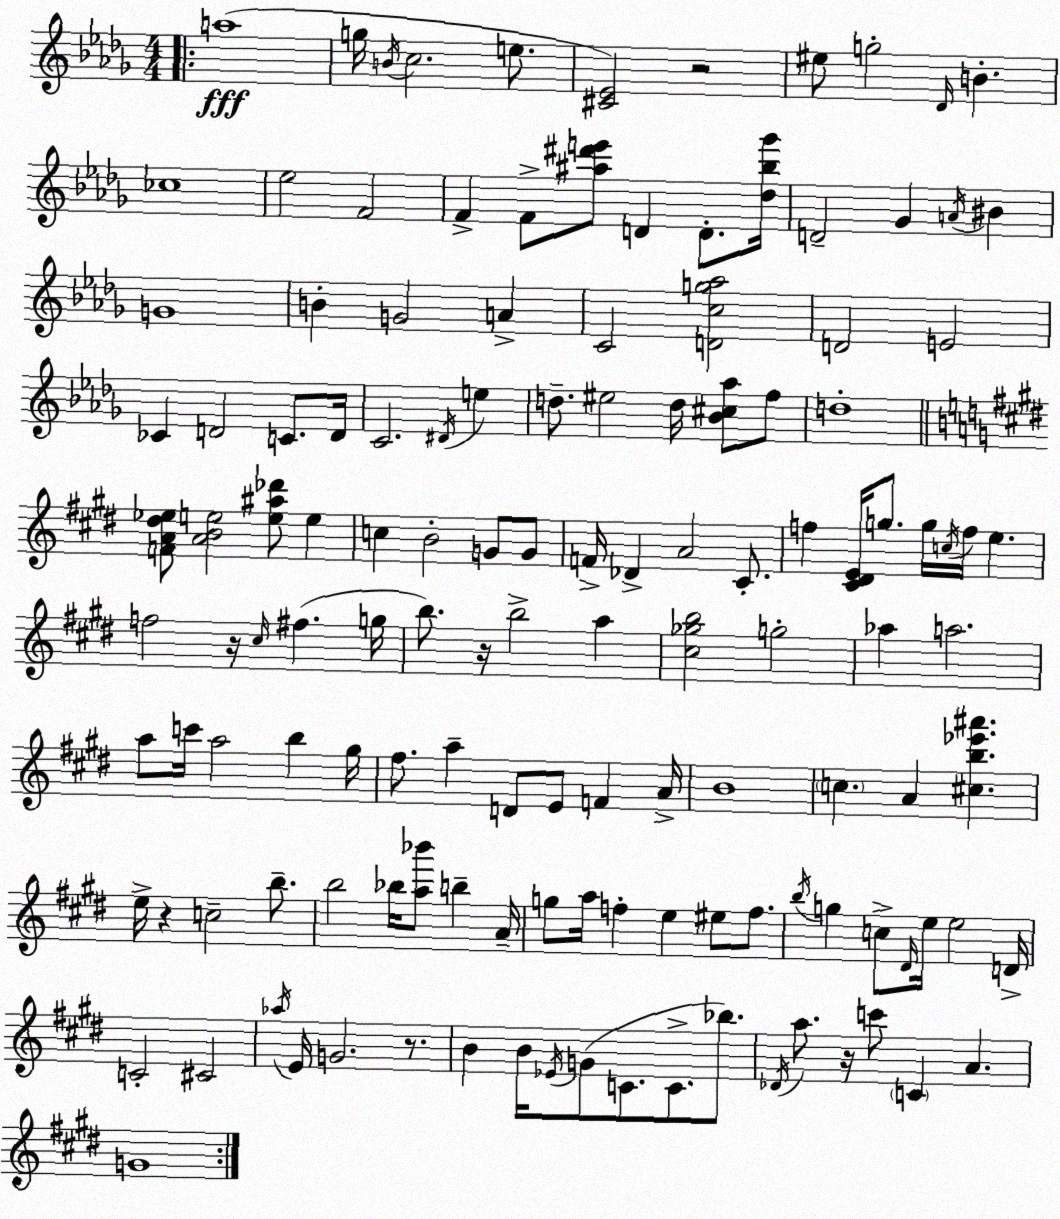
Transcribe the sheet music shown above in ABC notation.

X:1
T:
M:4/4
L:1/8
K:Bbm
|: (!fff!=a8 | =g/2 {/=B/2} c6 =e3/2 | [^CE]4) z4 | ^e .=g4 {D/2} .=B3 |
_c8 | e4 F4 | !accent!F2 !accent!F [^a^d'=e'] =D2 .=D3/2 [_dbg']/2 | !tenuto!=D4 G2 {/=A/2} ^B2 |
=G8 | .=B2 =G4 !accent!=A2 | C4 [=Dc=ga]4 | =D4 =E4 |
_C2 =D4 =C3/2 =D/2 | C6 {/^D/2} =e2 | !tenuto!=d3/2 ^e4 =d/2 [B^ca] f | .=d8 ||
K:E
[=FAd_e] [AB=e]4 [=e^a_d'] =e2 | =c2 .B4 =G =G | !accent!=F/2 !accent!_D2 A4 .C3/2 | =f2 [CDE]/2 =g3/2 =g/2 {/=c/2} =f/2 e3 |
=f4 z/2 {c/2} (^f3 =g/2 | b3/2) z/2 !accent!b4 a2 | [c_gb]4 .=g4 | _a2 =a6 |
a =c'/2 a4 b2 g/2 | f3/2 !tenuto!a2 =D E =F2 !accent!A/2 | B8 | =c3 A2 [^cb_e'^a']3 |
!accent!e/2 z2 !tenuto!=c4 !tenuto!b3/2 | b4 _b/2 [a_b'] !tenuto!=b2 !tenuto!A/2 | =g a/2 .=f2 e2 ^e =f3/2 | {/b/2} =g2 !accent!=c {D/2} e/2 e4 !accent!=D/2 |
.=C4 ^C4 | {/_a/2} E/2 =G6 z3/2 | B2 B/2 {/_E/2} (=G =C3/2 !accent!=C3/2 _b3/2) | {/_D/2} a3/2 z/2 =c' =C2 A3 |
=G8 :|